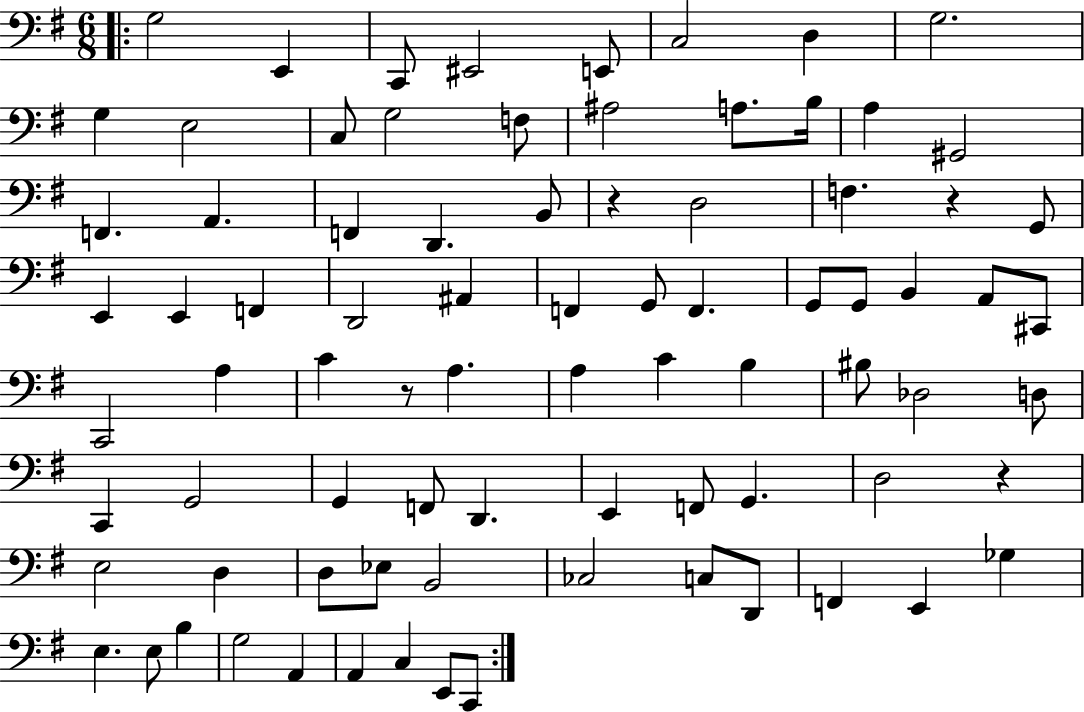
G3/h E2/q C2/e E#2/h E2/e C3/h D3/q G3/h. G3/q E3/h C3/e G3/h F3/e A#3/h A3/e. B3/s A3/q G#2/h F2/q. A2/q. F2/q D2/q. B2/e R/q D3/h F3/q. R/q G2/e E2/q E2/q F2/q D2/h A#2/q F2/q G2/e F2/q. G2/e G2/e B2/q A2/e C#2/e C2/h A3/q C4/q R/e A3/q. A3/q C4/q B3/q B#3/e Db3/h D3/e C2/q G2/h G2/q F2/e D2/q. E2/q F2/e G2/q. D3/h R/q E3/h D3/q D3/e Eb3/e B2/h Cb3/h C3/e D2/e F2/q E2/q Gb3/q E3/q. E3/e B3/q G3/h A2/q A2/q C3/q E2/e C2/e